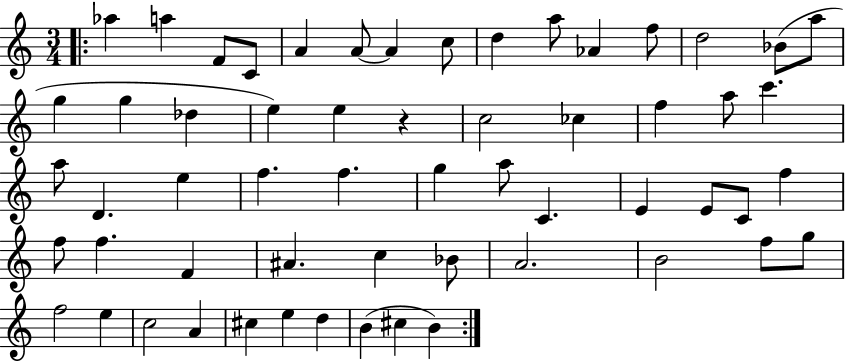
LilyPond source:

{
  \clef treble
  \numericTimeSignature
  \time 3/4
  \key c \major
  \repeat volta 2 { \bar ".|:" aes''4 a''4 f'8 c'8 | a'4 a'8~ a'4 c''8 | d''4 a''8 aes'4 f''8 | d''2 bes'8( a''8 | \break g''4 g''4 des''4 | e''4) e''4 r4 | c''2 ces''4 | f''4 a''8 c'''4. | \break a''8 d'4. e''4 | f''4. f''4. | g''4 a''8 c'4. | e'4 e'8 c'8 f''4 | \break f''8 f''4. f'4 | ais'4. c''4 bes'8 | a'2. | b'2 f''8 g''8 | \break f''2 e''4 | c''2 a'4 | cis''4 e''4 d''4 | b'4( cis''4 b'4) | \break }
}